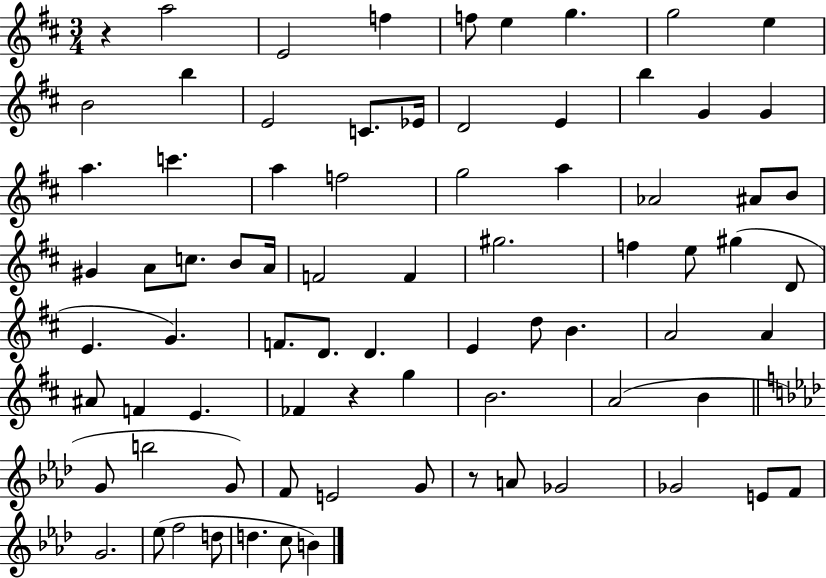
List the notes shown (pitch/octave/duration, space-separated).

R/q A5/h E4/h F5/q F5/e E5/q G5/q. G5/h E5/q B4/h B5/q E4/h C4/e. Eb4/s D4/h E4/q B5/q G4/q G4/q A5/q. C6/q. A5/q F5/h G5/h A5/q Ab4/h A#4/e B4/e G#4/q A4/e C5/e. B4/e A4/s F4/h F4/q G#5/h. F5/q E5/e G#5/q D4/e E4/q. G4/q. F4/e. D4/e. D4/q. E4/q D5/e B4/q. A4/h A4/q A#4/e F4/q E4/q. Fb4/q R/q G5/q B4/h. A4/h B4/q G4/e B5/h G4/e F4/e E4/h G4/e R/e A4/e Gb4/h Gb4/h E4/e F4/e G4/h. Eb5/e F5/h D5/e D5/q. C5/e B4/q